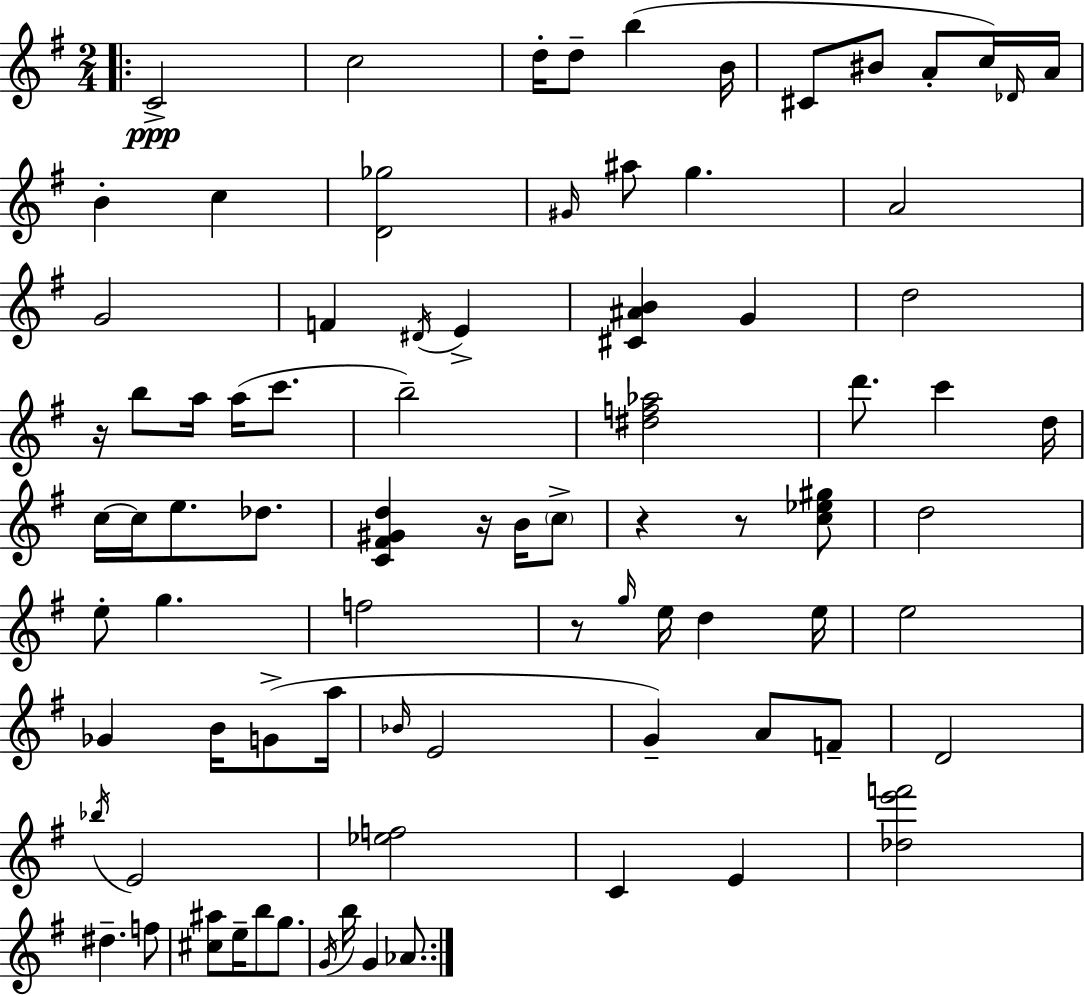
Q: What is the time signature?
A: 2/4